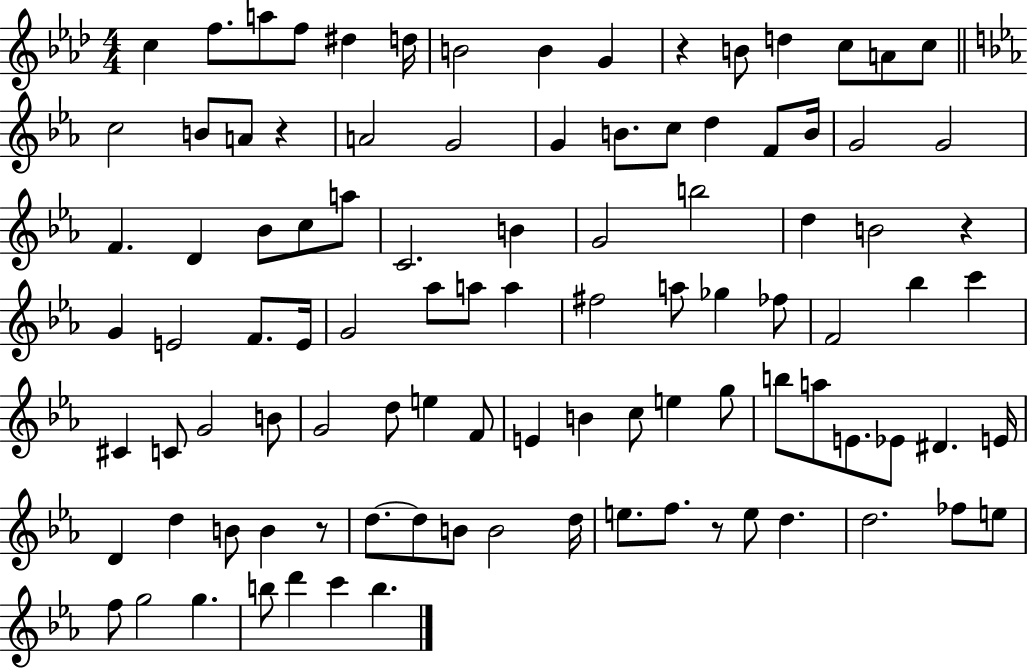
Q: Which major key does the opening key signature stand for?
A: Ab major